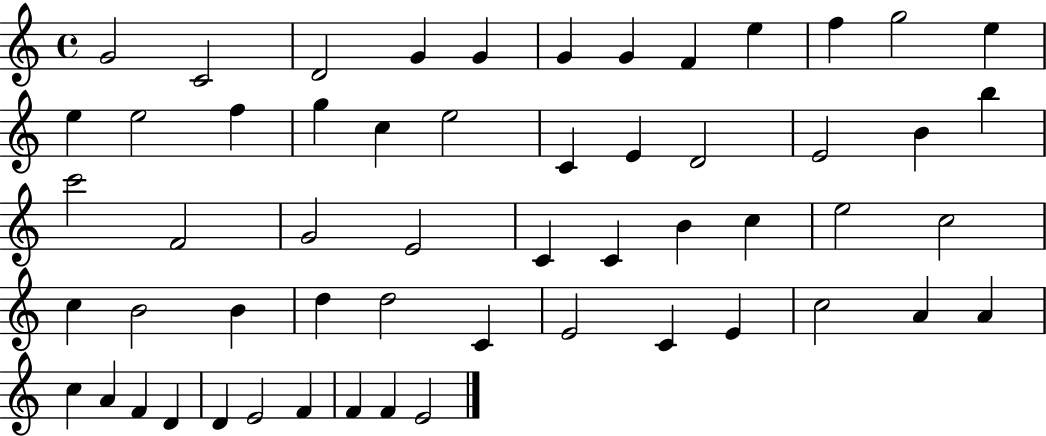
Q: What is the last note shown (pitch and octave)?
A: E4